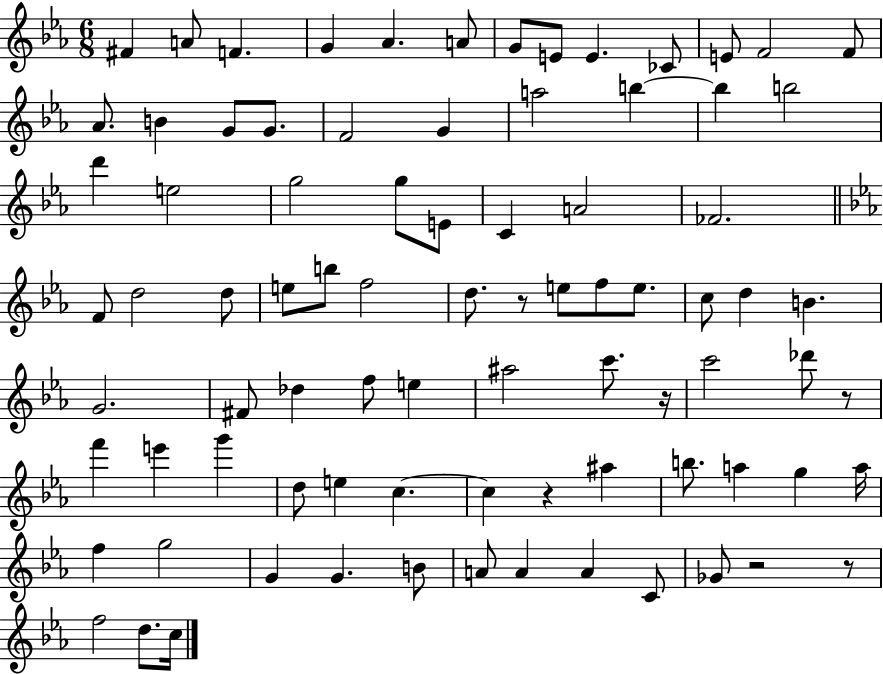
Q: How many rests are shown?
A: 6